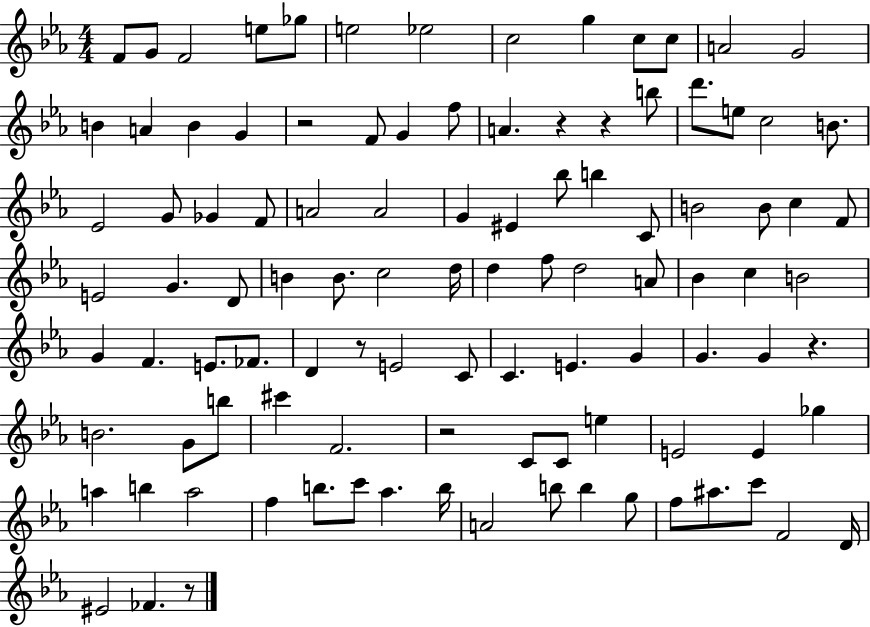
F4/e G4/e F4/h E5/e Gb5/e E5/h Eb5/h C5/h G5/q C5/e C5/e A4/h G4/h B4/q A4/q B4/q G4/q R/h F4/e G4/q F5/e A4/q. R/q R/q B5/e D6/e. E5/e C5/h B4/e. Eb4/h G4/e Gb4/q F4/e A4/h A4/h G4/q E#4/q Bb5/e B5/q C4/e B4/h B4/e C5/q F4/e E4/h G4/q. D4/e B4/q B4/e. C5/h D5/s D5/q F5/e D5/h A4/e Bb4/q C5/q B4/h G4/q F4/q. E4/e. Fb4/e. D4/q R/e E4/h C4/e C4/q. E4/q. G4/q G4/q. G4/q R/q. B4/h. G4/e B5/e C#6/q F4/h. R/h C4/e C4/e E5/q E4/h E4/q Gb5/q A5/q B5/q A5/h F5/q B5/e. C6/e Ab5/q. B5/s A4/h B5/e B5/q G5/e F5/e A#5/e. C6/e F4/h D4/s E#4/h Fb4/q. R/e